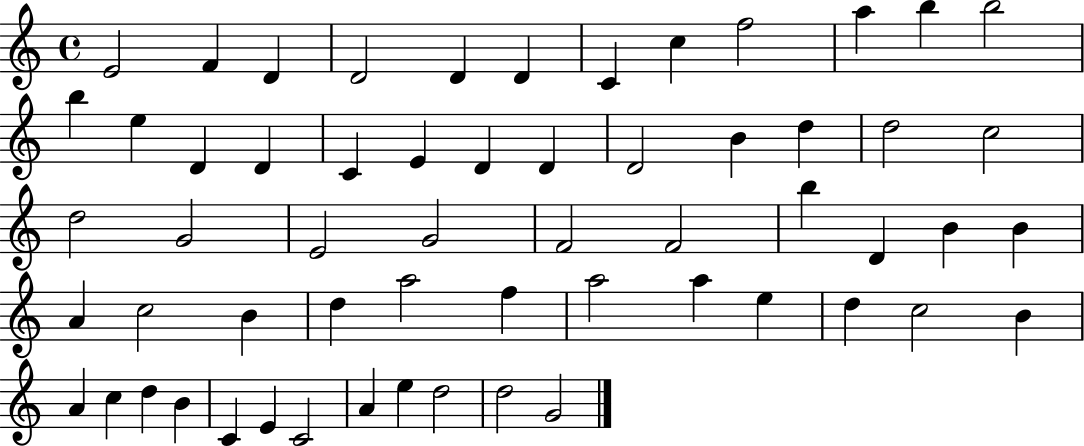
{
  \clef treble
  \time 4/4
  \defaultTimeSignature
  \key c \major
  e'2 f'4 d'4 | d'2 d'4 d'4 | c'4 c''4 f''2 | a''4 b''4 b''2 | \break b''4 e''4 d'4 d'4 | c'4 e'4 d'4 d'4 | d'2 b'4 d''4 | d''2 c''2 | \break d''2 g'2 | e'2 g'2 | f'2 f'2 | b''4 d'4 b'4 b'4 | \break a'4 c''2 b'4 | d''4 a''2 f''4 | a''2 a''4 e''4 | d''4 c''2 b'4 | \break a'4 c''4 d''4 b'4 | c'4 e'4 c'2 | a'4 e''4 d''2 | d''2 g'2 | \break \bar "|."
}